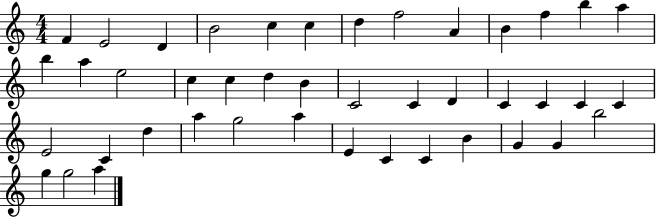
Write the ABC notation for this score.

X:1
T:
M:4/4
L:1/8
K:C
F2 E4 D2 | B4 c2 c2 | d2 f4 A2 | B2 f2 b2 a2 |
b2 a2 e4 | c2 c2 d2 B2 | C4 C2 D2 | C2 C2 C2 C2 |
E4 C2 d2 | a2 g4 a2 | E2 C2 C2 B2 | G2 G2 b4 |
g2 g4 a2 |]